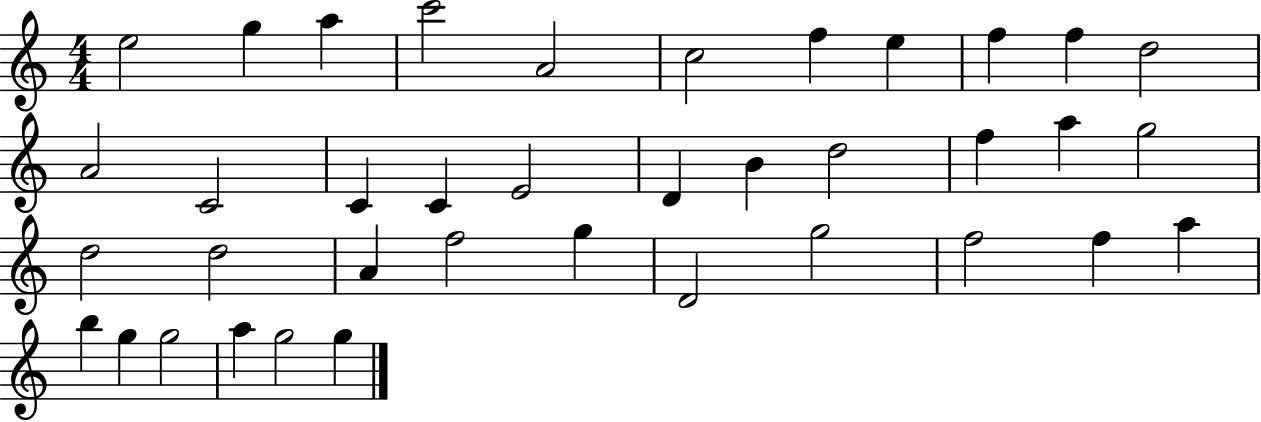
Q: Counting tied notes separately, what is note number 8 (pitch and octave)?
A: E5